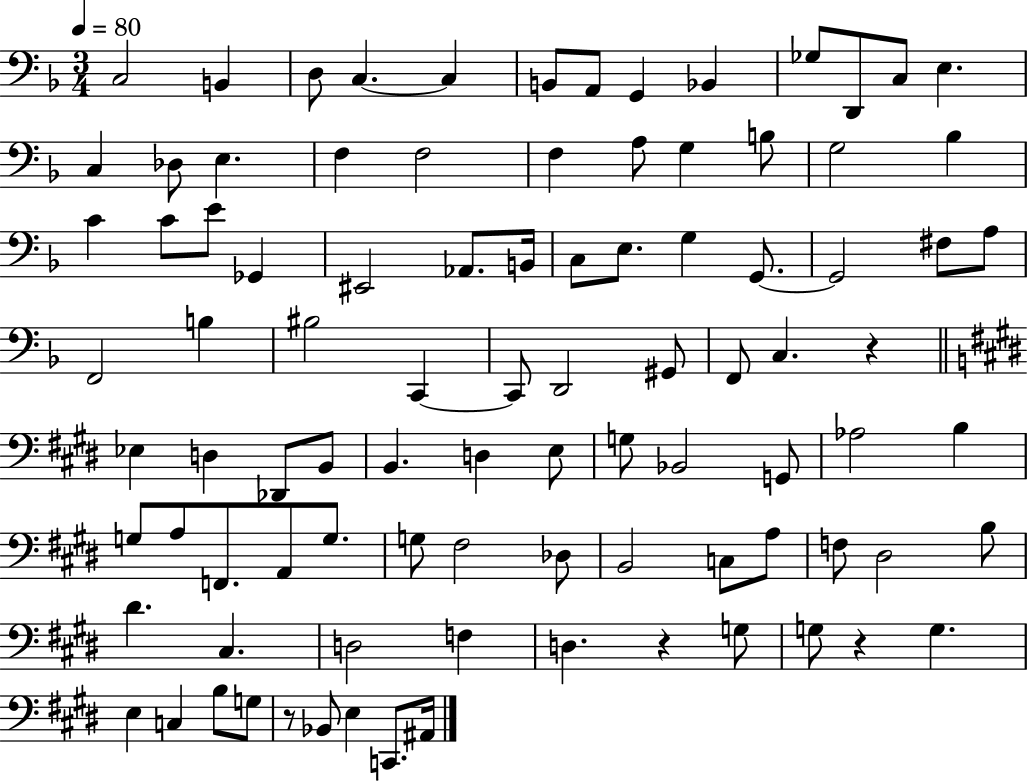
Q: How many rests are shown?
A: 4